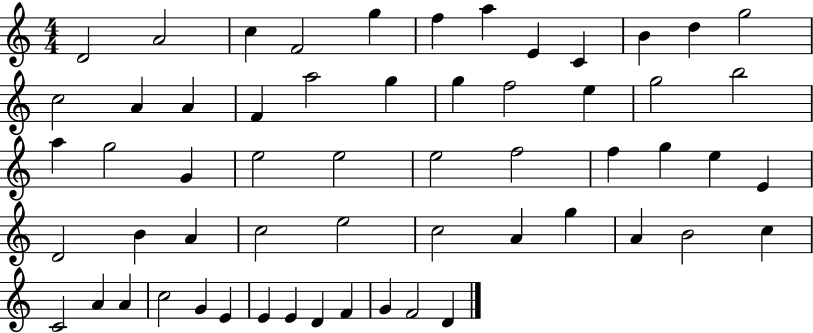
{
  \clef treble
  \numericTimeSignature
  \time 4/4
  \key c \major
  d'2 a'2 | c''4 f'2 g''4 | f''4 a''4 e'4 c'4 | b'4 d''4 g''2 | \break c''2 a'4 a'4 | f'4 a''2 g''4 | g''4 f''2 e''4 | g''2 b''2 | \break a''4 g''2 g'4 | e''2 e''2 | e''2 f''2 | f''4 g''4 e''4 e'4 | \break d'2 b'4 a'4 | c''2 e''2 | c''2 a'4 g''4 | a'4 b'2 c''4 | \break c'2 a'4 a'4 | c''2 g'4 e'4 | e'4 e'4 d'4 f'4 | g'4 f'2 d'4 | \break \bar "|."
}